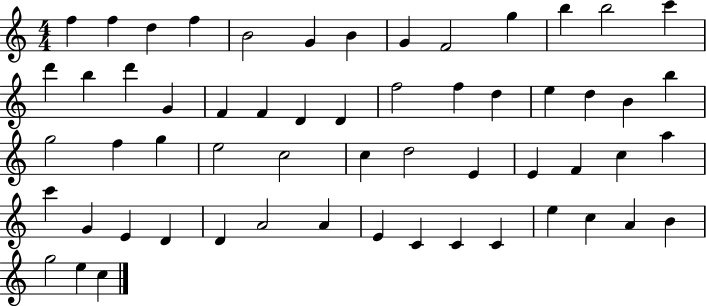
{
  \clef treble
  \numericTimeSignature
  \time 4/4
  \key c \major
  f''4 f''4 d''4 f''4 | b'2 g'4 b'4 | g'4 f'2 g''4 | b''4 b''2 c'''4 | \break d'''4 b''4 d'''4 g'4 | f'4 f'4 d'4 d'4 | f''2 f''4 d''4 | e''4 d''4 b'4 b''4 | \break g''2 f''4 g''4 | e''2 c''2 | c''4 d''2 e'4 | e'4 f'4 c''4 a''4 | \break c'''4 g'4 e'4 d'4 | d'4 a'2 a'4 | e'4 c'4 c'4 c'4 | e''4 c''4 a'4 b'4 | \break g''2 e''4 c''4 | \bar "|."
}